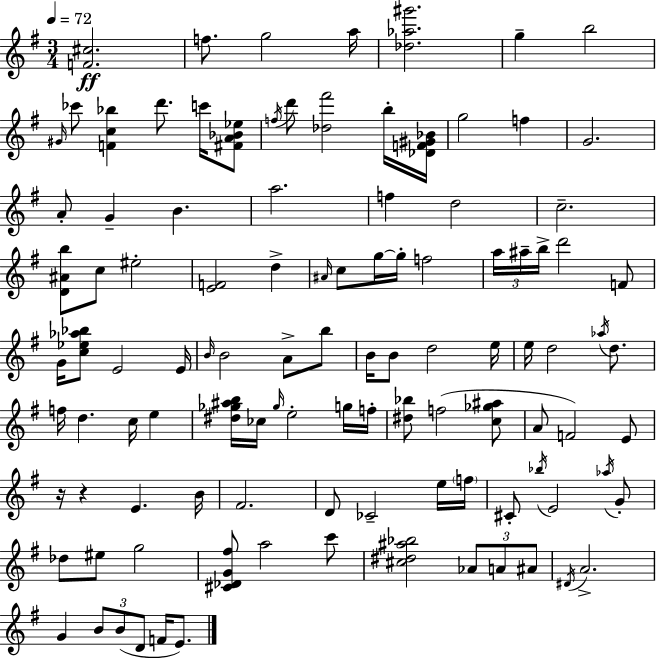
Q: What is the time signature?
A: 3/4